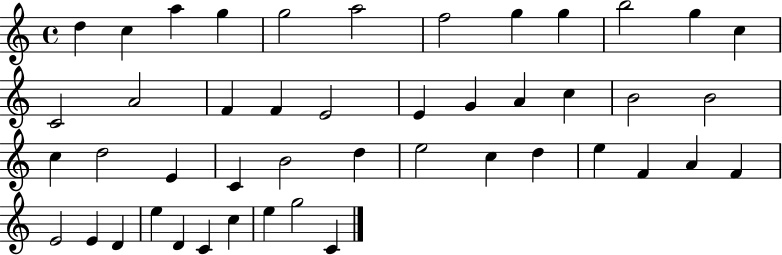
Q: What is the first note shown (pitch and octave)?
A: D5